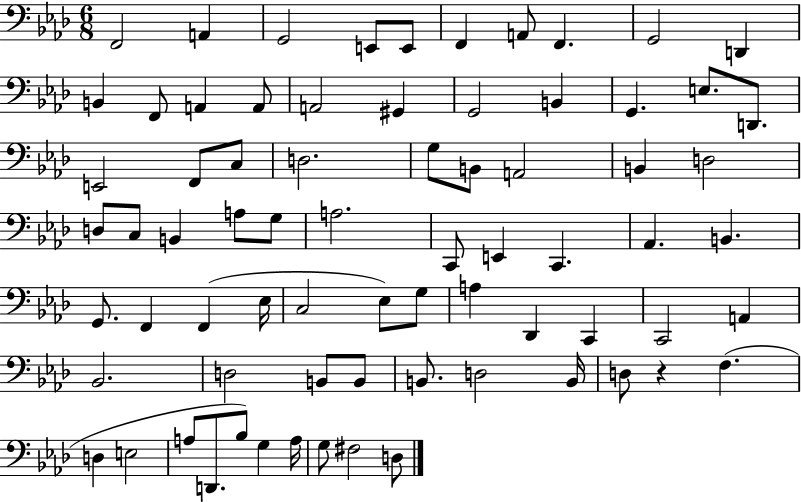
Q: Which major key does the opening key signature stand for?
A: Ab major